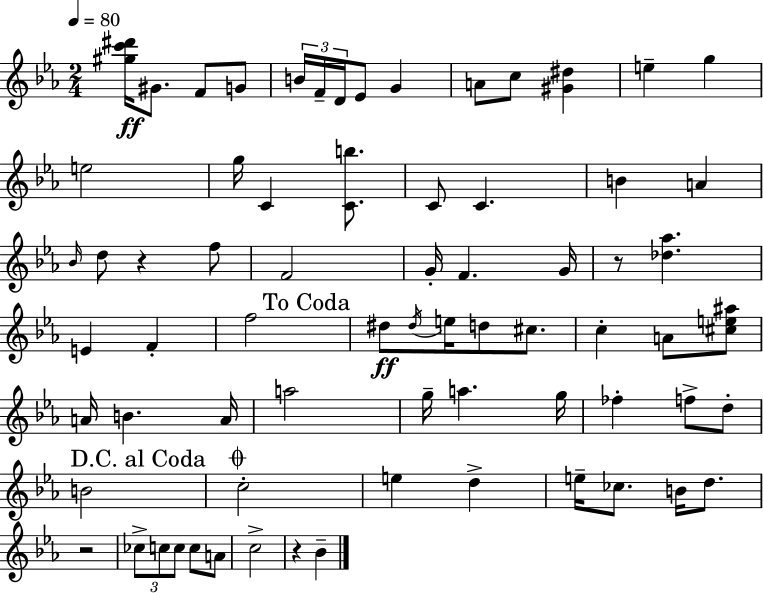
[G#5,C6,D#6]/s G#4/e. F4/e G4/e 3(B4/s F4/s D4/s) Eb4/e G4/q A4/e C5/e [G#4,D#5]/q E5/q G5/q E5/h G5/s C4/q [C4,B5]/e. C4/e C4/q. B4/q A4/q {Bb4/s} D5/e R/q F5/e F4/h G4/s F4/q. G4/s R/e [Db5,Ab5]/q. E4/q F4/q F5/h D#5/e {D#5/s} E5/s D5/e C#5/e. C5/q A4/e [C#5,E5,A#5]/e A4/s B4/q. A4/s A5/h G5/s A5/q. G5/s Fb5/q F5/e D5/e B4/h C5/h E5/q D5/q E5/s Cb5/e. B4/s D5/e. R/h 3(Cb5/e C5/e C5/e) C5/e A4/e C5/h R/q Bb4/q